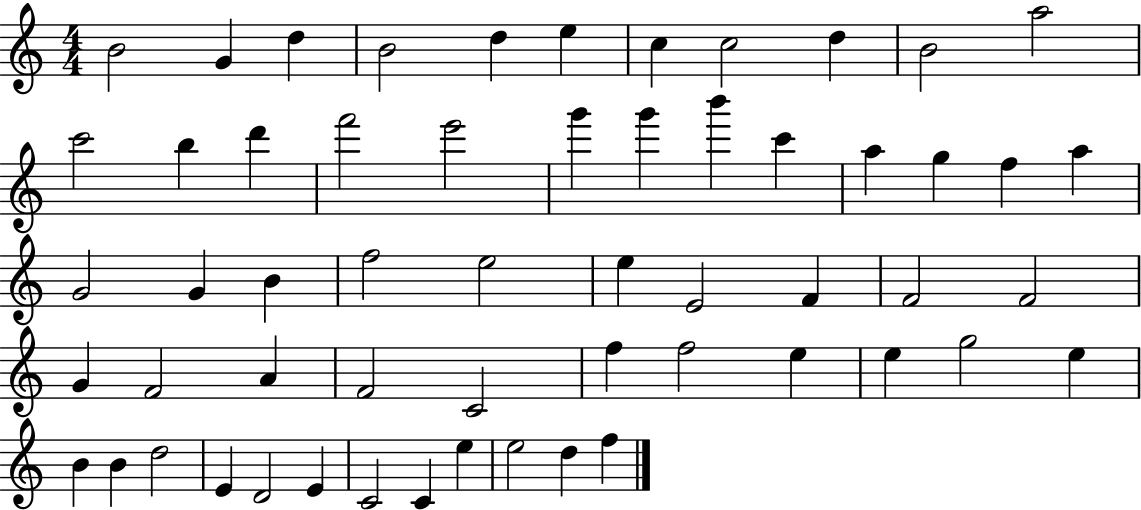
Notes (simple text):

B4/h G4/q D5/q B4/h D5/q E5/q C5/q C5/h D5/q B4/h A5/h C6/h B5/q D6/q F6/h E6/h G6/q G6/q B6/q C6/q A5/q G5/q F5/q A5/q G4/h G4/q B4/q F5/h E5/h E5/q E4/h F4/q F4/h F4/h G4/q F4/h A4/q F4/h C4/h F5/q F5/h E5/q E5/q G5/h E5/q B4/q B4/q D5/h E4/q D4/h E4/q C4/h C4/q E5/q E5/h D5/q F5/q